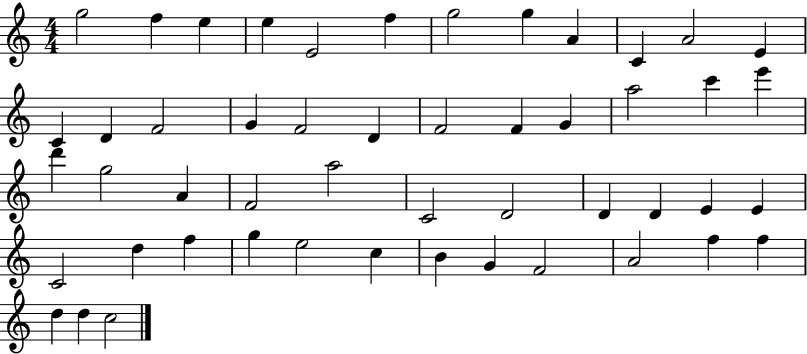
G5/h F5/q E5/q E5/q E4/h F5/q G5/h G5/q A4/q C4/q A4/h E4/q C4/q D4/q F4/h G4/q F4/h D4/q F4/h F4/q G4/q A5/h C6/q E6/q D6/q G5/h A4/q F4/h A5/h C4/h D4/h D4/q D4/q E4/q E4/q C4/h D5/q F5/q G5/q E5/h C5/q B4/q G4/q F4/h A4/h F5/q F5/q D5/q D5/q C5/h